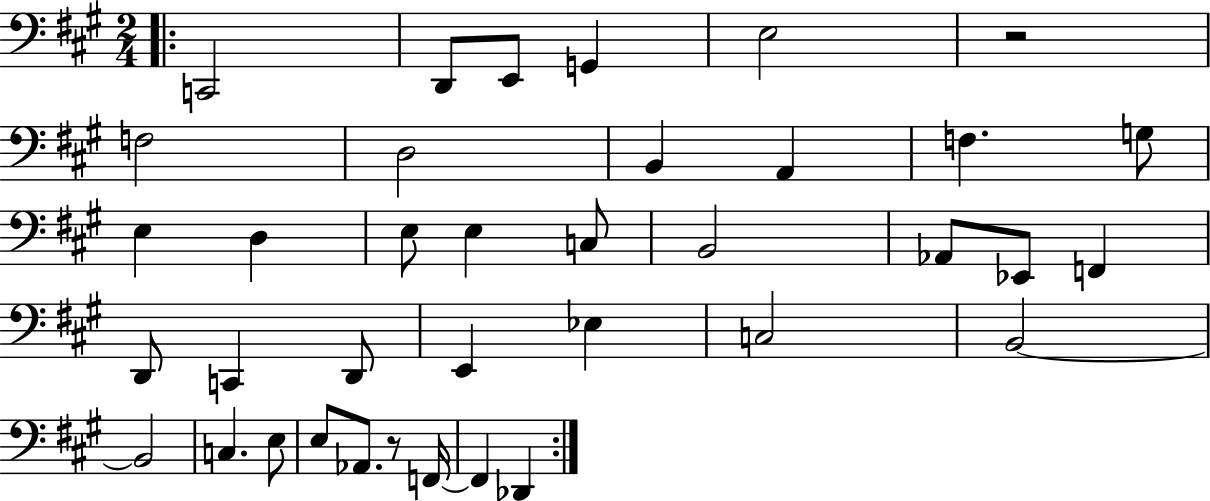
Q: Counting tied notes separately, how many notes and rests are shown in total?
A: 37